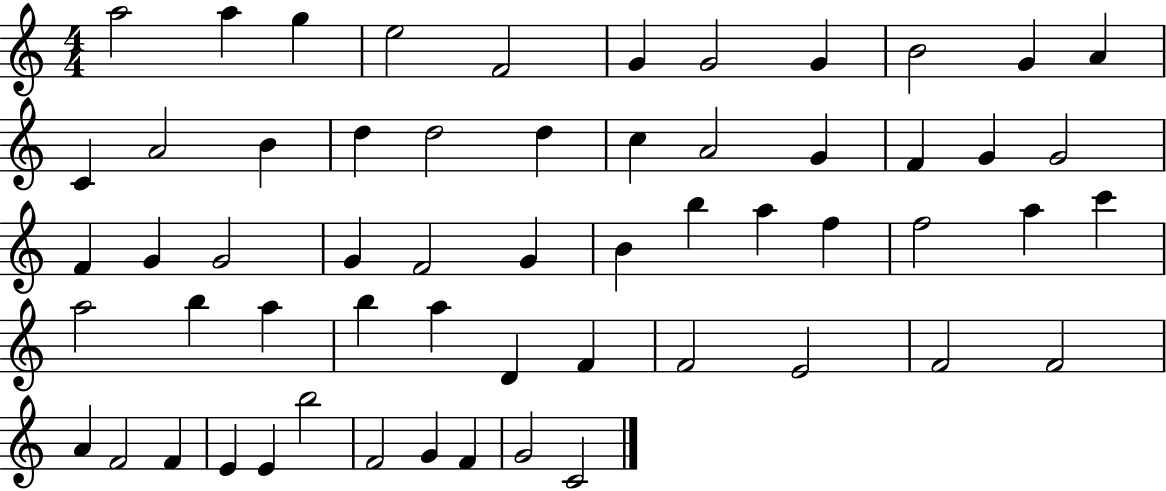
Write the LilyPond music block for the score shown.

{
  \clef treble
  \numericTimeSignature
  \time 4/4
  \key c \major
  a''2 a''4 g''4 | e''2 f'2 | g'4 g'2 g'4 | b'2 g'4 a'4 | \break c'4 a'2 b'4 | d''4 d''2 d''4 | c''4 a'2 g'4 | f'4 g'4 g'2 | \break f'4 g'4 g'2 | g'4 f'2 g'4 | b'4 b''4 a''4 f''4 | f''2 a''4 c'''4 | \break a''2 b''4 a''4 | b''4 a''4 d'4 f'4 | f'2 e'2 | f'2 f'2 | \break a'4 f'2 f'4 | e'4 e'4 b''2 | f'2 g'4 f'4 | g'2 c'2 | \break \bar "|."
}